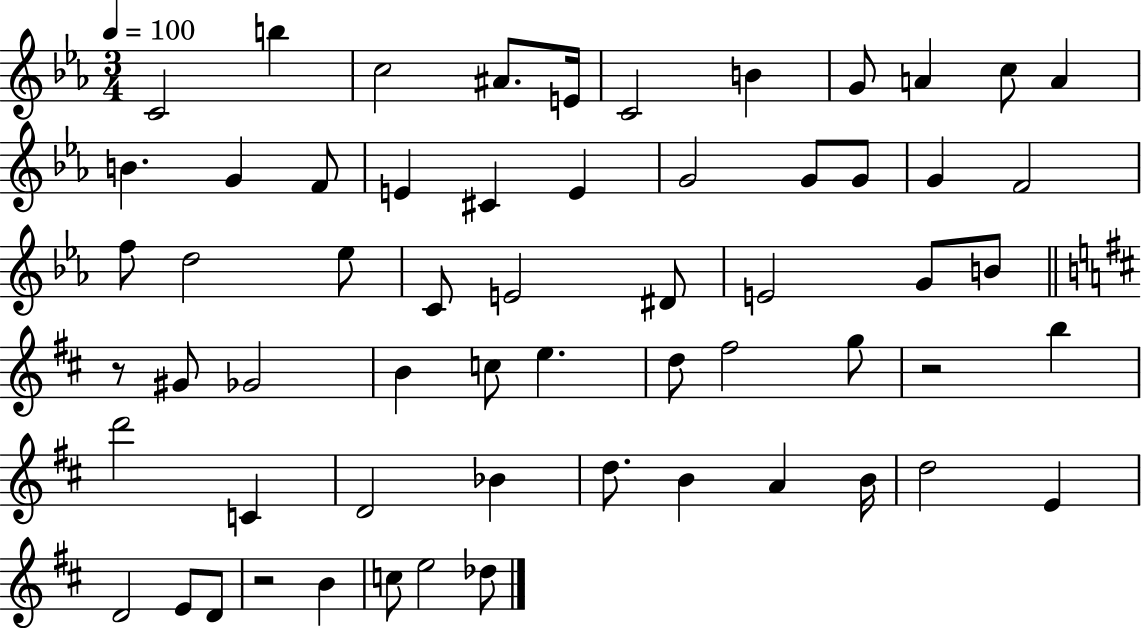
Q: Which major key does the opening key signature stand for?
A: Eb major